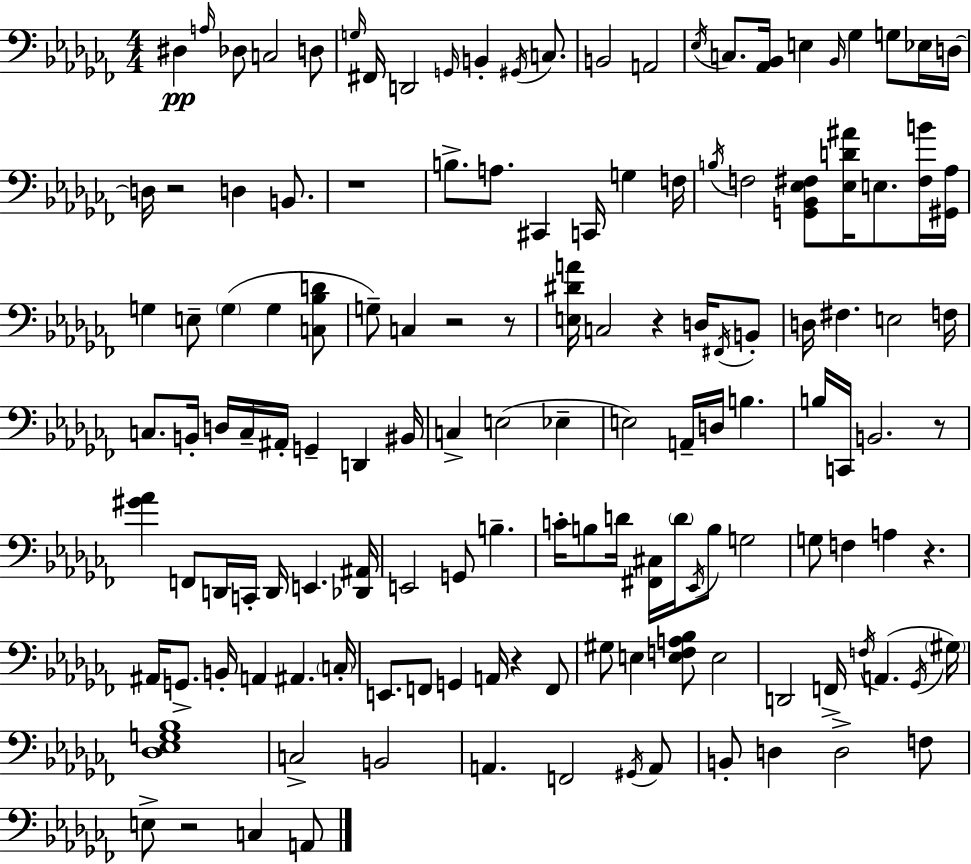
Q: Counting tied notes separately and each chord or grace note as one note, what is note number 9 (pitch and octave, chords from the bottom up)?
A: G2